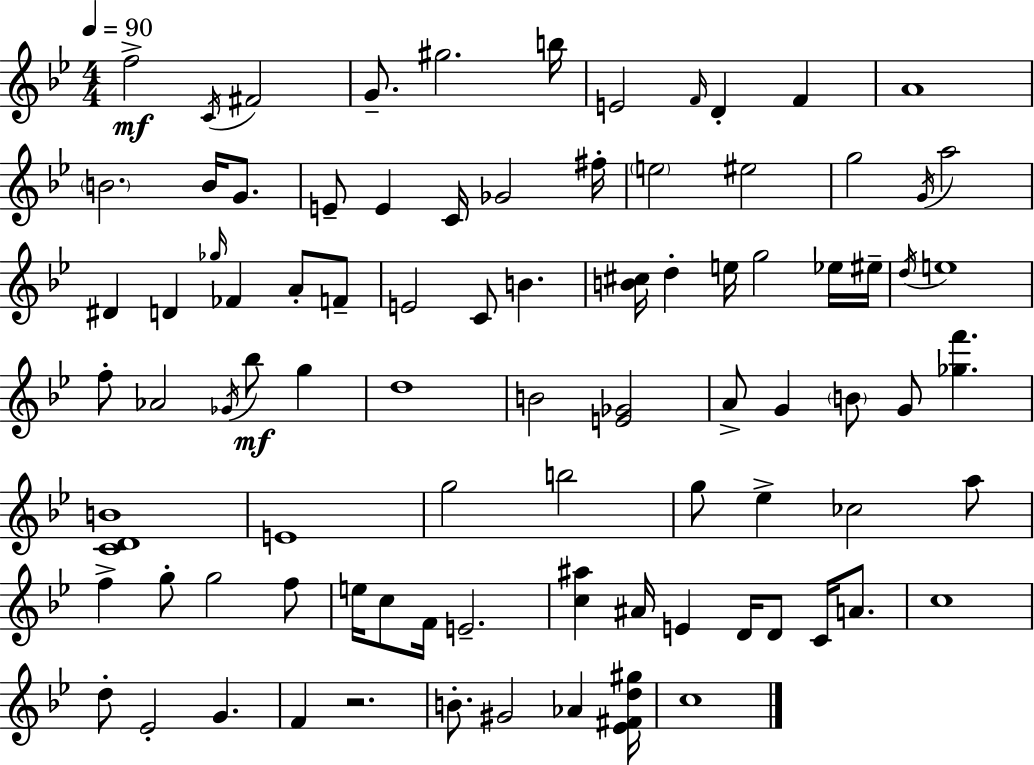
X:1
T:
M:4/4
L:1/8
Q:1/4=90
K:Gm
!mf!!accent!f4 {/C/2} ^F4 | !tenuto!G3/2 ^g6 =b/2 | =E4 {F/2} .D2 F2 | A8 |
=B6 =B/2 G3/2 | !tenuto!=E =E2 C/2 _G4 .^f/2 | =e4 ^e4 | g4 {/G/2} a4 |
^D2 =D2 {_g/2} _F2 .A !tenuto!=F | =E4 C =B3 | [=B^c]/2 .d2 =e/2 g4 _e/2 !tenuto!^e/2 | {/d/2} =e8 |
.f _A4 {/_G/2} !mf!b =g2 | d8 | =B4 [=E_G]4 | !accent!A G2 =B G [_gf']3 |
[CD=B]8 | =E8 | g4 =b4 | g !accent!e2 _c4 a |
!accent!f2 .g g4 f | =e/2 c F/2 !tenuto!=E6 | [c^a]2 ^A/2 =E2 D/2 D C/2 =A3/2 | c8 |
.d .E4 G3 | F2 z6 | .=B3/2 ^G4 _A2 [E^Fd^g]/2 | c8 |]